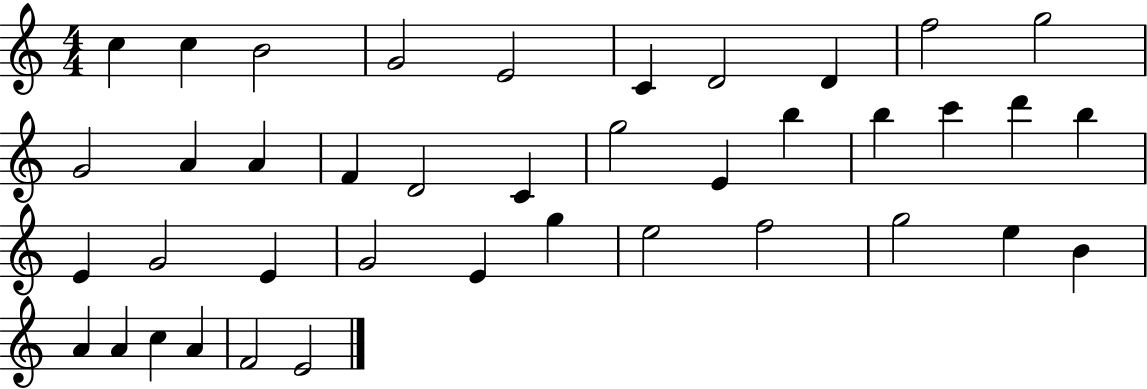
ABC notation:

X:1
T:
M:4/4
L:1/8
K:C
c2 c2 B4 | G4 E4 | C2 D4 D2 | f4 g4 |
G4 A2 A2 | F2 D4 C2 | g4 E2 b2 | b2 c'2 d'2 b2 |
E2 G4 E2 | G4 E2 g2 | e4 f4 | g4 e2 B2 |
A2 A2 c2 A2 | F4 E4 |]